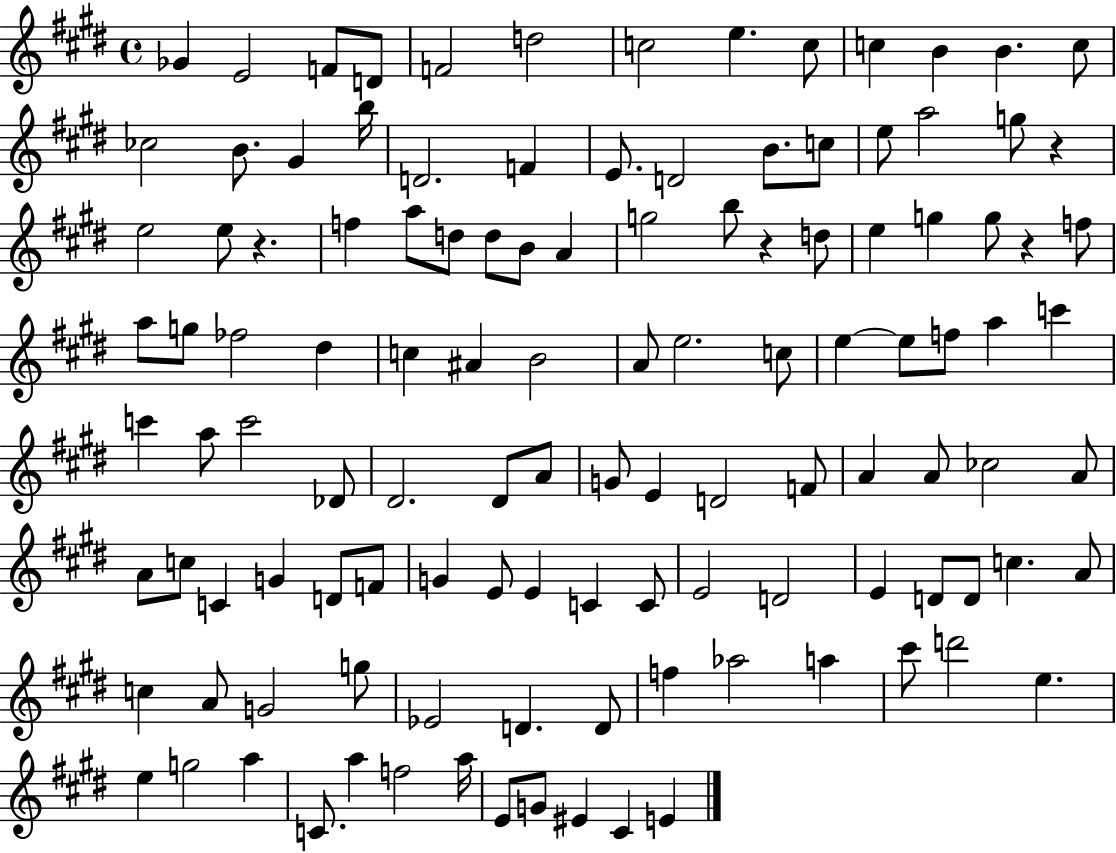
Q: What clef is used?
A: treble